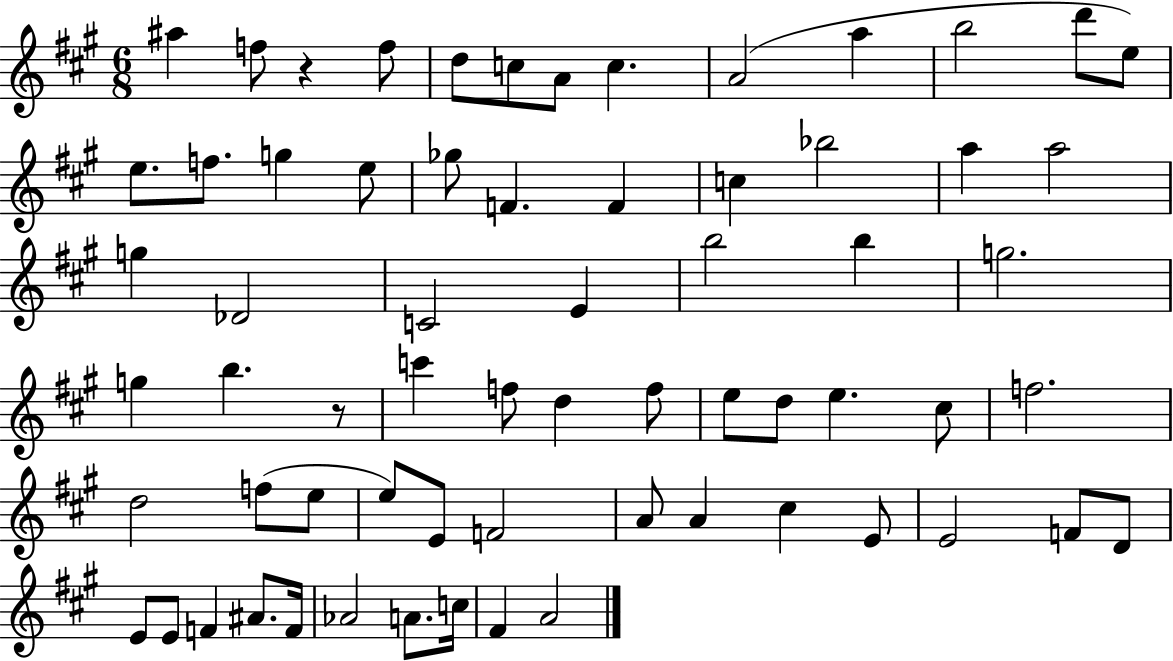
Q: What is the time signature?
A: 6/8